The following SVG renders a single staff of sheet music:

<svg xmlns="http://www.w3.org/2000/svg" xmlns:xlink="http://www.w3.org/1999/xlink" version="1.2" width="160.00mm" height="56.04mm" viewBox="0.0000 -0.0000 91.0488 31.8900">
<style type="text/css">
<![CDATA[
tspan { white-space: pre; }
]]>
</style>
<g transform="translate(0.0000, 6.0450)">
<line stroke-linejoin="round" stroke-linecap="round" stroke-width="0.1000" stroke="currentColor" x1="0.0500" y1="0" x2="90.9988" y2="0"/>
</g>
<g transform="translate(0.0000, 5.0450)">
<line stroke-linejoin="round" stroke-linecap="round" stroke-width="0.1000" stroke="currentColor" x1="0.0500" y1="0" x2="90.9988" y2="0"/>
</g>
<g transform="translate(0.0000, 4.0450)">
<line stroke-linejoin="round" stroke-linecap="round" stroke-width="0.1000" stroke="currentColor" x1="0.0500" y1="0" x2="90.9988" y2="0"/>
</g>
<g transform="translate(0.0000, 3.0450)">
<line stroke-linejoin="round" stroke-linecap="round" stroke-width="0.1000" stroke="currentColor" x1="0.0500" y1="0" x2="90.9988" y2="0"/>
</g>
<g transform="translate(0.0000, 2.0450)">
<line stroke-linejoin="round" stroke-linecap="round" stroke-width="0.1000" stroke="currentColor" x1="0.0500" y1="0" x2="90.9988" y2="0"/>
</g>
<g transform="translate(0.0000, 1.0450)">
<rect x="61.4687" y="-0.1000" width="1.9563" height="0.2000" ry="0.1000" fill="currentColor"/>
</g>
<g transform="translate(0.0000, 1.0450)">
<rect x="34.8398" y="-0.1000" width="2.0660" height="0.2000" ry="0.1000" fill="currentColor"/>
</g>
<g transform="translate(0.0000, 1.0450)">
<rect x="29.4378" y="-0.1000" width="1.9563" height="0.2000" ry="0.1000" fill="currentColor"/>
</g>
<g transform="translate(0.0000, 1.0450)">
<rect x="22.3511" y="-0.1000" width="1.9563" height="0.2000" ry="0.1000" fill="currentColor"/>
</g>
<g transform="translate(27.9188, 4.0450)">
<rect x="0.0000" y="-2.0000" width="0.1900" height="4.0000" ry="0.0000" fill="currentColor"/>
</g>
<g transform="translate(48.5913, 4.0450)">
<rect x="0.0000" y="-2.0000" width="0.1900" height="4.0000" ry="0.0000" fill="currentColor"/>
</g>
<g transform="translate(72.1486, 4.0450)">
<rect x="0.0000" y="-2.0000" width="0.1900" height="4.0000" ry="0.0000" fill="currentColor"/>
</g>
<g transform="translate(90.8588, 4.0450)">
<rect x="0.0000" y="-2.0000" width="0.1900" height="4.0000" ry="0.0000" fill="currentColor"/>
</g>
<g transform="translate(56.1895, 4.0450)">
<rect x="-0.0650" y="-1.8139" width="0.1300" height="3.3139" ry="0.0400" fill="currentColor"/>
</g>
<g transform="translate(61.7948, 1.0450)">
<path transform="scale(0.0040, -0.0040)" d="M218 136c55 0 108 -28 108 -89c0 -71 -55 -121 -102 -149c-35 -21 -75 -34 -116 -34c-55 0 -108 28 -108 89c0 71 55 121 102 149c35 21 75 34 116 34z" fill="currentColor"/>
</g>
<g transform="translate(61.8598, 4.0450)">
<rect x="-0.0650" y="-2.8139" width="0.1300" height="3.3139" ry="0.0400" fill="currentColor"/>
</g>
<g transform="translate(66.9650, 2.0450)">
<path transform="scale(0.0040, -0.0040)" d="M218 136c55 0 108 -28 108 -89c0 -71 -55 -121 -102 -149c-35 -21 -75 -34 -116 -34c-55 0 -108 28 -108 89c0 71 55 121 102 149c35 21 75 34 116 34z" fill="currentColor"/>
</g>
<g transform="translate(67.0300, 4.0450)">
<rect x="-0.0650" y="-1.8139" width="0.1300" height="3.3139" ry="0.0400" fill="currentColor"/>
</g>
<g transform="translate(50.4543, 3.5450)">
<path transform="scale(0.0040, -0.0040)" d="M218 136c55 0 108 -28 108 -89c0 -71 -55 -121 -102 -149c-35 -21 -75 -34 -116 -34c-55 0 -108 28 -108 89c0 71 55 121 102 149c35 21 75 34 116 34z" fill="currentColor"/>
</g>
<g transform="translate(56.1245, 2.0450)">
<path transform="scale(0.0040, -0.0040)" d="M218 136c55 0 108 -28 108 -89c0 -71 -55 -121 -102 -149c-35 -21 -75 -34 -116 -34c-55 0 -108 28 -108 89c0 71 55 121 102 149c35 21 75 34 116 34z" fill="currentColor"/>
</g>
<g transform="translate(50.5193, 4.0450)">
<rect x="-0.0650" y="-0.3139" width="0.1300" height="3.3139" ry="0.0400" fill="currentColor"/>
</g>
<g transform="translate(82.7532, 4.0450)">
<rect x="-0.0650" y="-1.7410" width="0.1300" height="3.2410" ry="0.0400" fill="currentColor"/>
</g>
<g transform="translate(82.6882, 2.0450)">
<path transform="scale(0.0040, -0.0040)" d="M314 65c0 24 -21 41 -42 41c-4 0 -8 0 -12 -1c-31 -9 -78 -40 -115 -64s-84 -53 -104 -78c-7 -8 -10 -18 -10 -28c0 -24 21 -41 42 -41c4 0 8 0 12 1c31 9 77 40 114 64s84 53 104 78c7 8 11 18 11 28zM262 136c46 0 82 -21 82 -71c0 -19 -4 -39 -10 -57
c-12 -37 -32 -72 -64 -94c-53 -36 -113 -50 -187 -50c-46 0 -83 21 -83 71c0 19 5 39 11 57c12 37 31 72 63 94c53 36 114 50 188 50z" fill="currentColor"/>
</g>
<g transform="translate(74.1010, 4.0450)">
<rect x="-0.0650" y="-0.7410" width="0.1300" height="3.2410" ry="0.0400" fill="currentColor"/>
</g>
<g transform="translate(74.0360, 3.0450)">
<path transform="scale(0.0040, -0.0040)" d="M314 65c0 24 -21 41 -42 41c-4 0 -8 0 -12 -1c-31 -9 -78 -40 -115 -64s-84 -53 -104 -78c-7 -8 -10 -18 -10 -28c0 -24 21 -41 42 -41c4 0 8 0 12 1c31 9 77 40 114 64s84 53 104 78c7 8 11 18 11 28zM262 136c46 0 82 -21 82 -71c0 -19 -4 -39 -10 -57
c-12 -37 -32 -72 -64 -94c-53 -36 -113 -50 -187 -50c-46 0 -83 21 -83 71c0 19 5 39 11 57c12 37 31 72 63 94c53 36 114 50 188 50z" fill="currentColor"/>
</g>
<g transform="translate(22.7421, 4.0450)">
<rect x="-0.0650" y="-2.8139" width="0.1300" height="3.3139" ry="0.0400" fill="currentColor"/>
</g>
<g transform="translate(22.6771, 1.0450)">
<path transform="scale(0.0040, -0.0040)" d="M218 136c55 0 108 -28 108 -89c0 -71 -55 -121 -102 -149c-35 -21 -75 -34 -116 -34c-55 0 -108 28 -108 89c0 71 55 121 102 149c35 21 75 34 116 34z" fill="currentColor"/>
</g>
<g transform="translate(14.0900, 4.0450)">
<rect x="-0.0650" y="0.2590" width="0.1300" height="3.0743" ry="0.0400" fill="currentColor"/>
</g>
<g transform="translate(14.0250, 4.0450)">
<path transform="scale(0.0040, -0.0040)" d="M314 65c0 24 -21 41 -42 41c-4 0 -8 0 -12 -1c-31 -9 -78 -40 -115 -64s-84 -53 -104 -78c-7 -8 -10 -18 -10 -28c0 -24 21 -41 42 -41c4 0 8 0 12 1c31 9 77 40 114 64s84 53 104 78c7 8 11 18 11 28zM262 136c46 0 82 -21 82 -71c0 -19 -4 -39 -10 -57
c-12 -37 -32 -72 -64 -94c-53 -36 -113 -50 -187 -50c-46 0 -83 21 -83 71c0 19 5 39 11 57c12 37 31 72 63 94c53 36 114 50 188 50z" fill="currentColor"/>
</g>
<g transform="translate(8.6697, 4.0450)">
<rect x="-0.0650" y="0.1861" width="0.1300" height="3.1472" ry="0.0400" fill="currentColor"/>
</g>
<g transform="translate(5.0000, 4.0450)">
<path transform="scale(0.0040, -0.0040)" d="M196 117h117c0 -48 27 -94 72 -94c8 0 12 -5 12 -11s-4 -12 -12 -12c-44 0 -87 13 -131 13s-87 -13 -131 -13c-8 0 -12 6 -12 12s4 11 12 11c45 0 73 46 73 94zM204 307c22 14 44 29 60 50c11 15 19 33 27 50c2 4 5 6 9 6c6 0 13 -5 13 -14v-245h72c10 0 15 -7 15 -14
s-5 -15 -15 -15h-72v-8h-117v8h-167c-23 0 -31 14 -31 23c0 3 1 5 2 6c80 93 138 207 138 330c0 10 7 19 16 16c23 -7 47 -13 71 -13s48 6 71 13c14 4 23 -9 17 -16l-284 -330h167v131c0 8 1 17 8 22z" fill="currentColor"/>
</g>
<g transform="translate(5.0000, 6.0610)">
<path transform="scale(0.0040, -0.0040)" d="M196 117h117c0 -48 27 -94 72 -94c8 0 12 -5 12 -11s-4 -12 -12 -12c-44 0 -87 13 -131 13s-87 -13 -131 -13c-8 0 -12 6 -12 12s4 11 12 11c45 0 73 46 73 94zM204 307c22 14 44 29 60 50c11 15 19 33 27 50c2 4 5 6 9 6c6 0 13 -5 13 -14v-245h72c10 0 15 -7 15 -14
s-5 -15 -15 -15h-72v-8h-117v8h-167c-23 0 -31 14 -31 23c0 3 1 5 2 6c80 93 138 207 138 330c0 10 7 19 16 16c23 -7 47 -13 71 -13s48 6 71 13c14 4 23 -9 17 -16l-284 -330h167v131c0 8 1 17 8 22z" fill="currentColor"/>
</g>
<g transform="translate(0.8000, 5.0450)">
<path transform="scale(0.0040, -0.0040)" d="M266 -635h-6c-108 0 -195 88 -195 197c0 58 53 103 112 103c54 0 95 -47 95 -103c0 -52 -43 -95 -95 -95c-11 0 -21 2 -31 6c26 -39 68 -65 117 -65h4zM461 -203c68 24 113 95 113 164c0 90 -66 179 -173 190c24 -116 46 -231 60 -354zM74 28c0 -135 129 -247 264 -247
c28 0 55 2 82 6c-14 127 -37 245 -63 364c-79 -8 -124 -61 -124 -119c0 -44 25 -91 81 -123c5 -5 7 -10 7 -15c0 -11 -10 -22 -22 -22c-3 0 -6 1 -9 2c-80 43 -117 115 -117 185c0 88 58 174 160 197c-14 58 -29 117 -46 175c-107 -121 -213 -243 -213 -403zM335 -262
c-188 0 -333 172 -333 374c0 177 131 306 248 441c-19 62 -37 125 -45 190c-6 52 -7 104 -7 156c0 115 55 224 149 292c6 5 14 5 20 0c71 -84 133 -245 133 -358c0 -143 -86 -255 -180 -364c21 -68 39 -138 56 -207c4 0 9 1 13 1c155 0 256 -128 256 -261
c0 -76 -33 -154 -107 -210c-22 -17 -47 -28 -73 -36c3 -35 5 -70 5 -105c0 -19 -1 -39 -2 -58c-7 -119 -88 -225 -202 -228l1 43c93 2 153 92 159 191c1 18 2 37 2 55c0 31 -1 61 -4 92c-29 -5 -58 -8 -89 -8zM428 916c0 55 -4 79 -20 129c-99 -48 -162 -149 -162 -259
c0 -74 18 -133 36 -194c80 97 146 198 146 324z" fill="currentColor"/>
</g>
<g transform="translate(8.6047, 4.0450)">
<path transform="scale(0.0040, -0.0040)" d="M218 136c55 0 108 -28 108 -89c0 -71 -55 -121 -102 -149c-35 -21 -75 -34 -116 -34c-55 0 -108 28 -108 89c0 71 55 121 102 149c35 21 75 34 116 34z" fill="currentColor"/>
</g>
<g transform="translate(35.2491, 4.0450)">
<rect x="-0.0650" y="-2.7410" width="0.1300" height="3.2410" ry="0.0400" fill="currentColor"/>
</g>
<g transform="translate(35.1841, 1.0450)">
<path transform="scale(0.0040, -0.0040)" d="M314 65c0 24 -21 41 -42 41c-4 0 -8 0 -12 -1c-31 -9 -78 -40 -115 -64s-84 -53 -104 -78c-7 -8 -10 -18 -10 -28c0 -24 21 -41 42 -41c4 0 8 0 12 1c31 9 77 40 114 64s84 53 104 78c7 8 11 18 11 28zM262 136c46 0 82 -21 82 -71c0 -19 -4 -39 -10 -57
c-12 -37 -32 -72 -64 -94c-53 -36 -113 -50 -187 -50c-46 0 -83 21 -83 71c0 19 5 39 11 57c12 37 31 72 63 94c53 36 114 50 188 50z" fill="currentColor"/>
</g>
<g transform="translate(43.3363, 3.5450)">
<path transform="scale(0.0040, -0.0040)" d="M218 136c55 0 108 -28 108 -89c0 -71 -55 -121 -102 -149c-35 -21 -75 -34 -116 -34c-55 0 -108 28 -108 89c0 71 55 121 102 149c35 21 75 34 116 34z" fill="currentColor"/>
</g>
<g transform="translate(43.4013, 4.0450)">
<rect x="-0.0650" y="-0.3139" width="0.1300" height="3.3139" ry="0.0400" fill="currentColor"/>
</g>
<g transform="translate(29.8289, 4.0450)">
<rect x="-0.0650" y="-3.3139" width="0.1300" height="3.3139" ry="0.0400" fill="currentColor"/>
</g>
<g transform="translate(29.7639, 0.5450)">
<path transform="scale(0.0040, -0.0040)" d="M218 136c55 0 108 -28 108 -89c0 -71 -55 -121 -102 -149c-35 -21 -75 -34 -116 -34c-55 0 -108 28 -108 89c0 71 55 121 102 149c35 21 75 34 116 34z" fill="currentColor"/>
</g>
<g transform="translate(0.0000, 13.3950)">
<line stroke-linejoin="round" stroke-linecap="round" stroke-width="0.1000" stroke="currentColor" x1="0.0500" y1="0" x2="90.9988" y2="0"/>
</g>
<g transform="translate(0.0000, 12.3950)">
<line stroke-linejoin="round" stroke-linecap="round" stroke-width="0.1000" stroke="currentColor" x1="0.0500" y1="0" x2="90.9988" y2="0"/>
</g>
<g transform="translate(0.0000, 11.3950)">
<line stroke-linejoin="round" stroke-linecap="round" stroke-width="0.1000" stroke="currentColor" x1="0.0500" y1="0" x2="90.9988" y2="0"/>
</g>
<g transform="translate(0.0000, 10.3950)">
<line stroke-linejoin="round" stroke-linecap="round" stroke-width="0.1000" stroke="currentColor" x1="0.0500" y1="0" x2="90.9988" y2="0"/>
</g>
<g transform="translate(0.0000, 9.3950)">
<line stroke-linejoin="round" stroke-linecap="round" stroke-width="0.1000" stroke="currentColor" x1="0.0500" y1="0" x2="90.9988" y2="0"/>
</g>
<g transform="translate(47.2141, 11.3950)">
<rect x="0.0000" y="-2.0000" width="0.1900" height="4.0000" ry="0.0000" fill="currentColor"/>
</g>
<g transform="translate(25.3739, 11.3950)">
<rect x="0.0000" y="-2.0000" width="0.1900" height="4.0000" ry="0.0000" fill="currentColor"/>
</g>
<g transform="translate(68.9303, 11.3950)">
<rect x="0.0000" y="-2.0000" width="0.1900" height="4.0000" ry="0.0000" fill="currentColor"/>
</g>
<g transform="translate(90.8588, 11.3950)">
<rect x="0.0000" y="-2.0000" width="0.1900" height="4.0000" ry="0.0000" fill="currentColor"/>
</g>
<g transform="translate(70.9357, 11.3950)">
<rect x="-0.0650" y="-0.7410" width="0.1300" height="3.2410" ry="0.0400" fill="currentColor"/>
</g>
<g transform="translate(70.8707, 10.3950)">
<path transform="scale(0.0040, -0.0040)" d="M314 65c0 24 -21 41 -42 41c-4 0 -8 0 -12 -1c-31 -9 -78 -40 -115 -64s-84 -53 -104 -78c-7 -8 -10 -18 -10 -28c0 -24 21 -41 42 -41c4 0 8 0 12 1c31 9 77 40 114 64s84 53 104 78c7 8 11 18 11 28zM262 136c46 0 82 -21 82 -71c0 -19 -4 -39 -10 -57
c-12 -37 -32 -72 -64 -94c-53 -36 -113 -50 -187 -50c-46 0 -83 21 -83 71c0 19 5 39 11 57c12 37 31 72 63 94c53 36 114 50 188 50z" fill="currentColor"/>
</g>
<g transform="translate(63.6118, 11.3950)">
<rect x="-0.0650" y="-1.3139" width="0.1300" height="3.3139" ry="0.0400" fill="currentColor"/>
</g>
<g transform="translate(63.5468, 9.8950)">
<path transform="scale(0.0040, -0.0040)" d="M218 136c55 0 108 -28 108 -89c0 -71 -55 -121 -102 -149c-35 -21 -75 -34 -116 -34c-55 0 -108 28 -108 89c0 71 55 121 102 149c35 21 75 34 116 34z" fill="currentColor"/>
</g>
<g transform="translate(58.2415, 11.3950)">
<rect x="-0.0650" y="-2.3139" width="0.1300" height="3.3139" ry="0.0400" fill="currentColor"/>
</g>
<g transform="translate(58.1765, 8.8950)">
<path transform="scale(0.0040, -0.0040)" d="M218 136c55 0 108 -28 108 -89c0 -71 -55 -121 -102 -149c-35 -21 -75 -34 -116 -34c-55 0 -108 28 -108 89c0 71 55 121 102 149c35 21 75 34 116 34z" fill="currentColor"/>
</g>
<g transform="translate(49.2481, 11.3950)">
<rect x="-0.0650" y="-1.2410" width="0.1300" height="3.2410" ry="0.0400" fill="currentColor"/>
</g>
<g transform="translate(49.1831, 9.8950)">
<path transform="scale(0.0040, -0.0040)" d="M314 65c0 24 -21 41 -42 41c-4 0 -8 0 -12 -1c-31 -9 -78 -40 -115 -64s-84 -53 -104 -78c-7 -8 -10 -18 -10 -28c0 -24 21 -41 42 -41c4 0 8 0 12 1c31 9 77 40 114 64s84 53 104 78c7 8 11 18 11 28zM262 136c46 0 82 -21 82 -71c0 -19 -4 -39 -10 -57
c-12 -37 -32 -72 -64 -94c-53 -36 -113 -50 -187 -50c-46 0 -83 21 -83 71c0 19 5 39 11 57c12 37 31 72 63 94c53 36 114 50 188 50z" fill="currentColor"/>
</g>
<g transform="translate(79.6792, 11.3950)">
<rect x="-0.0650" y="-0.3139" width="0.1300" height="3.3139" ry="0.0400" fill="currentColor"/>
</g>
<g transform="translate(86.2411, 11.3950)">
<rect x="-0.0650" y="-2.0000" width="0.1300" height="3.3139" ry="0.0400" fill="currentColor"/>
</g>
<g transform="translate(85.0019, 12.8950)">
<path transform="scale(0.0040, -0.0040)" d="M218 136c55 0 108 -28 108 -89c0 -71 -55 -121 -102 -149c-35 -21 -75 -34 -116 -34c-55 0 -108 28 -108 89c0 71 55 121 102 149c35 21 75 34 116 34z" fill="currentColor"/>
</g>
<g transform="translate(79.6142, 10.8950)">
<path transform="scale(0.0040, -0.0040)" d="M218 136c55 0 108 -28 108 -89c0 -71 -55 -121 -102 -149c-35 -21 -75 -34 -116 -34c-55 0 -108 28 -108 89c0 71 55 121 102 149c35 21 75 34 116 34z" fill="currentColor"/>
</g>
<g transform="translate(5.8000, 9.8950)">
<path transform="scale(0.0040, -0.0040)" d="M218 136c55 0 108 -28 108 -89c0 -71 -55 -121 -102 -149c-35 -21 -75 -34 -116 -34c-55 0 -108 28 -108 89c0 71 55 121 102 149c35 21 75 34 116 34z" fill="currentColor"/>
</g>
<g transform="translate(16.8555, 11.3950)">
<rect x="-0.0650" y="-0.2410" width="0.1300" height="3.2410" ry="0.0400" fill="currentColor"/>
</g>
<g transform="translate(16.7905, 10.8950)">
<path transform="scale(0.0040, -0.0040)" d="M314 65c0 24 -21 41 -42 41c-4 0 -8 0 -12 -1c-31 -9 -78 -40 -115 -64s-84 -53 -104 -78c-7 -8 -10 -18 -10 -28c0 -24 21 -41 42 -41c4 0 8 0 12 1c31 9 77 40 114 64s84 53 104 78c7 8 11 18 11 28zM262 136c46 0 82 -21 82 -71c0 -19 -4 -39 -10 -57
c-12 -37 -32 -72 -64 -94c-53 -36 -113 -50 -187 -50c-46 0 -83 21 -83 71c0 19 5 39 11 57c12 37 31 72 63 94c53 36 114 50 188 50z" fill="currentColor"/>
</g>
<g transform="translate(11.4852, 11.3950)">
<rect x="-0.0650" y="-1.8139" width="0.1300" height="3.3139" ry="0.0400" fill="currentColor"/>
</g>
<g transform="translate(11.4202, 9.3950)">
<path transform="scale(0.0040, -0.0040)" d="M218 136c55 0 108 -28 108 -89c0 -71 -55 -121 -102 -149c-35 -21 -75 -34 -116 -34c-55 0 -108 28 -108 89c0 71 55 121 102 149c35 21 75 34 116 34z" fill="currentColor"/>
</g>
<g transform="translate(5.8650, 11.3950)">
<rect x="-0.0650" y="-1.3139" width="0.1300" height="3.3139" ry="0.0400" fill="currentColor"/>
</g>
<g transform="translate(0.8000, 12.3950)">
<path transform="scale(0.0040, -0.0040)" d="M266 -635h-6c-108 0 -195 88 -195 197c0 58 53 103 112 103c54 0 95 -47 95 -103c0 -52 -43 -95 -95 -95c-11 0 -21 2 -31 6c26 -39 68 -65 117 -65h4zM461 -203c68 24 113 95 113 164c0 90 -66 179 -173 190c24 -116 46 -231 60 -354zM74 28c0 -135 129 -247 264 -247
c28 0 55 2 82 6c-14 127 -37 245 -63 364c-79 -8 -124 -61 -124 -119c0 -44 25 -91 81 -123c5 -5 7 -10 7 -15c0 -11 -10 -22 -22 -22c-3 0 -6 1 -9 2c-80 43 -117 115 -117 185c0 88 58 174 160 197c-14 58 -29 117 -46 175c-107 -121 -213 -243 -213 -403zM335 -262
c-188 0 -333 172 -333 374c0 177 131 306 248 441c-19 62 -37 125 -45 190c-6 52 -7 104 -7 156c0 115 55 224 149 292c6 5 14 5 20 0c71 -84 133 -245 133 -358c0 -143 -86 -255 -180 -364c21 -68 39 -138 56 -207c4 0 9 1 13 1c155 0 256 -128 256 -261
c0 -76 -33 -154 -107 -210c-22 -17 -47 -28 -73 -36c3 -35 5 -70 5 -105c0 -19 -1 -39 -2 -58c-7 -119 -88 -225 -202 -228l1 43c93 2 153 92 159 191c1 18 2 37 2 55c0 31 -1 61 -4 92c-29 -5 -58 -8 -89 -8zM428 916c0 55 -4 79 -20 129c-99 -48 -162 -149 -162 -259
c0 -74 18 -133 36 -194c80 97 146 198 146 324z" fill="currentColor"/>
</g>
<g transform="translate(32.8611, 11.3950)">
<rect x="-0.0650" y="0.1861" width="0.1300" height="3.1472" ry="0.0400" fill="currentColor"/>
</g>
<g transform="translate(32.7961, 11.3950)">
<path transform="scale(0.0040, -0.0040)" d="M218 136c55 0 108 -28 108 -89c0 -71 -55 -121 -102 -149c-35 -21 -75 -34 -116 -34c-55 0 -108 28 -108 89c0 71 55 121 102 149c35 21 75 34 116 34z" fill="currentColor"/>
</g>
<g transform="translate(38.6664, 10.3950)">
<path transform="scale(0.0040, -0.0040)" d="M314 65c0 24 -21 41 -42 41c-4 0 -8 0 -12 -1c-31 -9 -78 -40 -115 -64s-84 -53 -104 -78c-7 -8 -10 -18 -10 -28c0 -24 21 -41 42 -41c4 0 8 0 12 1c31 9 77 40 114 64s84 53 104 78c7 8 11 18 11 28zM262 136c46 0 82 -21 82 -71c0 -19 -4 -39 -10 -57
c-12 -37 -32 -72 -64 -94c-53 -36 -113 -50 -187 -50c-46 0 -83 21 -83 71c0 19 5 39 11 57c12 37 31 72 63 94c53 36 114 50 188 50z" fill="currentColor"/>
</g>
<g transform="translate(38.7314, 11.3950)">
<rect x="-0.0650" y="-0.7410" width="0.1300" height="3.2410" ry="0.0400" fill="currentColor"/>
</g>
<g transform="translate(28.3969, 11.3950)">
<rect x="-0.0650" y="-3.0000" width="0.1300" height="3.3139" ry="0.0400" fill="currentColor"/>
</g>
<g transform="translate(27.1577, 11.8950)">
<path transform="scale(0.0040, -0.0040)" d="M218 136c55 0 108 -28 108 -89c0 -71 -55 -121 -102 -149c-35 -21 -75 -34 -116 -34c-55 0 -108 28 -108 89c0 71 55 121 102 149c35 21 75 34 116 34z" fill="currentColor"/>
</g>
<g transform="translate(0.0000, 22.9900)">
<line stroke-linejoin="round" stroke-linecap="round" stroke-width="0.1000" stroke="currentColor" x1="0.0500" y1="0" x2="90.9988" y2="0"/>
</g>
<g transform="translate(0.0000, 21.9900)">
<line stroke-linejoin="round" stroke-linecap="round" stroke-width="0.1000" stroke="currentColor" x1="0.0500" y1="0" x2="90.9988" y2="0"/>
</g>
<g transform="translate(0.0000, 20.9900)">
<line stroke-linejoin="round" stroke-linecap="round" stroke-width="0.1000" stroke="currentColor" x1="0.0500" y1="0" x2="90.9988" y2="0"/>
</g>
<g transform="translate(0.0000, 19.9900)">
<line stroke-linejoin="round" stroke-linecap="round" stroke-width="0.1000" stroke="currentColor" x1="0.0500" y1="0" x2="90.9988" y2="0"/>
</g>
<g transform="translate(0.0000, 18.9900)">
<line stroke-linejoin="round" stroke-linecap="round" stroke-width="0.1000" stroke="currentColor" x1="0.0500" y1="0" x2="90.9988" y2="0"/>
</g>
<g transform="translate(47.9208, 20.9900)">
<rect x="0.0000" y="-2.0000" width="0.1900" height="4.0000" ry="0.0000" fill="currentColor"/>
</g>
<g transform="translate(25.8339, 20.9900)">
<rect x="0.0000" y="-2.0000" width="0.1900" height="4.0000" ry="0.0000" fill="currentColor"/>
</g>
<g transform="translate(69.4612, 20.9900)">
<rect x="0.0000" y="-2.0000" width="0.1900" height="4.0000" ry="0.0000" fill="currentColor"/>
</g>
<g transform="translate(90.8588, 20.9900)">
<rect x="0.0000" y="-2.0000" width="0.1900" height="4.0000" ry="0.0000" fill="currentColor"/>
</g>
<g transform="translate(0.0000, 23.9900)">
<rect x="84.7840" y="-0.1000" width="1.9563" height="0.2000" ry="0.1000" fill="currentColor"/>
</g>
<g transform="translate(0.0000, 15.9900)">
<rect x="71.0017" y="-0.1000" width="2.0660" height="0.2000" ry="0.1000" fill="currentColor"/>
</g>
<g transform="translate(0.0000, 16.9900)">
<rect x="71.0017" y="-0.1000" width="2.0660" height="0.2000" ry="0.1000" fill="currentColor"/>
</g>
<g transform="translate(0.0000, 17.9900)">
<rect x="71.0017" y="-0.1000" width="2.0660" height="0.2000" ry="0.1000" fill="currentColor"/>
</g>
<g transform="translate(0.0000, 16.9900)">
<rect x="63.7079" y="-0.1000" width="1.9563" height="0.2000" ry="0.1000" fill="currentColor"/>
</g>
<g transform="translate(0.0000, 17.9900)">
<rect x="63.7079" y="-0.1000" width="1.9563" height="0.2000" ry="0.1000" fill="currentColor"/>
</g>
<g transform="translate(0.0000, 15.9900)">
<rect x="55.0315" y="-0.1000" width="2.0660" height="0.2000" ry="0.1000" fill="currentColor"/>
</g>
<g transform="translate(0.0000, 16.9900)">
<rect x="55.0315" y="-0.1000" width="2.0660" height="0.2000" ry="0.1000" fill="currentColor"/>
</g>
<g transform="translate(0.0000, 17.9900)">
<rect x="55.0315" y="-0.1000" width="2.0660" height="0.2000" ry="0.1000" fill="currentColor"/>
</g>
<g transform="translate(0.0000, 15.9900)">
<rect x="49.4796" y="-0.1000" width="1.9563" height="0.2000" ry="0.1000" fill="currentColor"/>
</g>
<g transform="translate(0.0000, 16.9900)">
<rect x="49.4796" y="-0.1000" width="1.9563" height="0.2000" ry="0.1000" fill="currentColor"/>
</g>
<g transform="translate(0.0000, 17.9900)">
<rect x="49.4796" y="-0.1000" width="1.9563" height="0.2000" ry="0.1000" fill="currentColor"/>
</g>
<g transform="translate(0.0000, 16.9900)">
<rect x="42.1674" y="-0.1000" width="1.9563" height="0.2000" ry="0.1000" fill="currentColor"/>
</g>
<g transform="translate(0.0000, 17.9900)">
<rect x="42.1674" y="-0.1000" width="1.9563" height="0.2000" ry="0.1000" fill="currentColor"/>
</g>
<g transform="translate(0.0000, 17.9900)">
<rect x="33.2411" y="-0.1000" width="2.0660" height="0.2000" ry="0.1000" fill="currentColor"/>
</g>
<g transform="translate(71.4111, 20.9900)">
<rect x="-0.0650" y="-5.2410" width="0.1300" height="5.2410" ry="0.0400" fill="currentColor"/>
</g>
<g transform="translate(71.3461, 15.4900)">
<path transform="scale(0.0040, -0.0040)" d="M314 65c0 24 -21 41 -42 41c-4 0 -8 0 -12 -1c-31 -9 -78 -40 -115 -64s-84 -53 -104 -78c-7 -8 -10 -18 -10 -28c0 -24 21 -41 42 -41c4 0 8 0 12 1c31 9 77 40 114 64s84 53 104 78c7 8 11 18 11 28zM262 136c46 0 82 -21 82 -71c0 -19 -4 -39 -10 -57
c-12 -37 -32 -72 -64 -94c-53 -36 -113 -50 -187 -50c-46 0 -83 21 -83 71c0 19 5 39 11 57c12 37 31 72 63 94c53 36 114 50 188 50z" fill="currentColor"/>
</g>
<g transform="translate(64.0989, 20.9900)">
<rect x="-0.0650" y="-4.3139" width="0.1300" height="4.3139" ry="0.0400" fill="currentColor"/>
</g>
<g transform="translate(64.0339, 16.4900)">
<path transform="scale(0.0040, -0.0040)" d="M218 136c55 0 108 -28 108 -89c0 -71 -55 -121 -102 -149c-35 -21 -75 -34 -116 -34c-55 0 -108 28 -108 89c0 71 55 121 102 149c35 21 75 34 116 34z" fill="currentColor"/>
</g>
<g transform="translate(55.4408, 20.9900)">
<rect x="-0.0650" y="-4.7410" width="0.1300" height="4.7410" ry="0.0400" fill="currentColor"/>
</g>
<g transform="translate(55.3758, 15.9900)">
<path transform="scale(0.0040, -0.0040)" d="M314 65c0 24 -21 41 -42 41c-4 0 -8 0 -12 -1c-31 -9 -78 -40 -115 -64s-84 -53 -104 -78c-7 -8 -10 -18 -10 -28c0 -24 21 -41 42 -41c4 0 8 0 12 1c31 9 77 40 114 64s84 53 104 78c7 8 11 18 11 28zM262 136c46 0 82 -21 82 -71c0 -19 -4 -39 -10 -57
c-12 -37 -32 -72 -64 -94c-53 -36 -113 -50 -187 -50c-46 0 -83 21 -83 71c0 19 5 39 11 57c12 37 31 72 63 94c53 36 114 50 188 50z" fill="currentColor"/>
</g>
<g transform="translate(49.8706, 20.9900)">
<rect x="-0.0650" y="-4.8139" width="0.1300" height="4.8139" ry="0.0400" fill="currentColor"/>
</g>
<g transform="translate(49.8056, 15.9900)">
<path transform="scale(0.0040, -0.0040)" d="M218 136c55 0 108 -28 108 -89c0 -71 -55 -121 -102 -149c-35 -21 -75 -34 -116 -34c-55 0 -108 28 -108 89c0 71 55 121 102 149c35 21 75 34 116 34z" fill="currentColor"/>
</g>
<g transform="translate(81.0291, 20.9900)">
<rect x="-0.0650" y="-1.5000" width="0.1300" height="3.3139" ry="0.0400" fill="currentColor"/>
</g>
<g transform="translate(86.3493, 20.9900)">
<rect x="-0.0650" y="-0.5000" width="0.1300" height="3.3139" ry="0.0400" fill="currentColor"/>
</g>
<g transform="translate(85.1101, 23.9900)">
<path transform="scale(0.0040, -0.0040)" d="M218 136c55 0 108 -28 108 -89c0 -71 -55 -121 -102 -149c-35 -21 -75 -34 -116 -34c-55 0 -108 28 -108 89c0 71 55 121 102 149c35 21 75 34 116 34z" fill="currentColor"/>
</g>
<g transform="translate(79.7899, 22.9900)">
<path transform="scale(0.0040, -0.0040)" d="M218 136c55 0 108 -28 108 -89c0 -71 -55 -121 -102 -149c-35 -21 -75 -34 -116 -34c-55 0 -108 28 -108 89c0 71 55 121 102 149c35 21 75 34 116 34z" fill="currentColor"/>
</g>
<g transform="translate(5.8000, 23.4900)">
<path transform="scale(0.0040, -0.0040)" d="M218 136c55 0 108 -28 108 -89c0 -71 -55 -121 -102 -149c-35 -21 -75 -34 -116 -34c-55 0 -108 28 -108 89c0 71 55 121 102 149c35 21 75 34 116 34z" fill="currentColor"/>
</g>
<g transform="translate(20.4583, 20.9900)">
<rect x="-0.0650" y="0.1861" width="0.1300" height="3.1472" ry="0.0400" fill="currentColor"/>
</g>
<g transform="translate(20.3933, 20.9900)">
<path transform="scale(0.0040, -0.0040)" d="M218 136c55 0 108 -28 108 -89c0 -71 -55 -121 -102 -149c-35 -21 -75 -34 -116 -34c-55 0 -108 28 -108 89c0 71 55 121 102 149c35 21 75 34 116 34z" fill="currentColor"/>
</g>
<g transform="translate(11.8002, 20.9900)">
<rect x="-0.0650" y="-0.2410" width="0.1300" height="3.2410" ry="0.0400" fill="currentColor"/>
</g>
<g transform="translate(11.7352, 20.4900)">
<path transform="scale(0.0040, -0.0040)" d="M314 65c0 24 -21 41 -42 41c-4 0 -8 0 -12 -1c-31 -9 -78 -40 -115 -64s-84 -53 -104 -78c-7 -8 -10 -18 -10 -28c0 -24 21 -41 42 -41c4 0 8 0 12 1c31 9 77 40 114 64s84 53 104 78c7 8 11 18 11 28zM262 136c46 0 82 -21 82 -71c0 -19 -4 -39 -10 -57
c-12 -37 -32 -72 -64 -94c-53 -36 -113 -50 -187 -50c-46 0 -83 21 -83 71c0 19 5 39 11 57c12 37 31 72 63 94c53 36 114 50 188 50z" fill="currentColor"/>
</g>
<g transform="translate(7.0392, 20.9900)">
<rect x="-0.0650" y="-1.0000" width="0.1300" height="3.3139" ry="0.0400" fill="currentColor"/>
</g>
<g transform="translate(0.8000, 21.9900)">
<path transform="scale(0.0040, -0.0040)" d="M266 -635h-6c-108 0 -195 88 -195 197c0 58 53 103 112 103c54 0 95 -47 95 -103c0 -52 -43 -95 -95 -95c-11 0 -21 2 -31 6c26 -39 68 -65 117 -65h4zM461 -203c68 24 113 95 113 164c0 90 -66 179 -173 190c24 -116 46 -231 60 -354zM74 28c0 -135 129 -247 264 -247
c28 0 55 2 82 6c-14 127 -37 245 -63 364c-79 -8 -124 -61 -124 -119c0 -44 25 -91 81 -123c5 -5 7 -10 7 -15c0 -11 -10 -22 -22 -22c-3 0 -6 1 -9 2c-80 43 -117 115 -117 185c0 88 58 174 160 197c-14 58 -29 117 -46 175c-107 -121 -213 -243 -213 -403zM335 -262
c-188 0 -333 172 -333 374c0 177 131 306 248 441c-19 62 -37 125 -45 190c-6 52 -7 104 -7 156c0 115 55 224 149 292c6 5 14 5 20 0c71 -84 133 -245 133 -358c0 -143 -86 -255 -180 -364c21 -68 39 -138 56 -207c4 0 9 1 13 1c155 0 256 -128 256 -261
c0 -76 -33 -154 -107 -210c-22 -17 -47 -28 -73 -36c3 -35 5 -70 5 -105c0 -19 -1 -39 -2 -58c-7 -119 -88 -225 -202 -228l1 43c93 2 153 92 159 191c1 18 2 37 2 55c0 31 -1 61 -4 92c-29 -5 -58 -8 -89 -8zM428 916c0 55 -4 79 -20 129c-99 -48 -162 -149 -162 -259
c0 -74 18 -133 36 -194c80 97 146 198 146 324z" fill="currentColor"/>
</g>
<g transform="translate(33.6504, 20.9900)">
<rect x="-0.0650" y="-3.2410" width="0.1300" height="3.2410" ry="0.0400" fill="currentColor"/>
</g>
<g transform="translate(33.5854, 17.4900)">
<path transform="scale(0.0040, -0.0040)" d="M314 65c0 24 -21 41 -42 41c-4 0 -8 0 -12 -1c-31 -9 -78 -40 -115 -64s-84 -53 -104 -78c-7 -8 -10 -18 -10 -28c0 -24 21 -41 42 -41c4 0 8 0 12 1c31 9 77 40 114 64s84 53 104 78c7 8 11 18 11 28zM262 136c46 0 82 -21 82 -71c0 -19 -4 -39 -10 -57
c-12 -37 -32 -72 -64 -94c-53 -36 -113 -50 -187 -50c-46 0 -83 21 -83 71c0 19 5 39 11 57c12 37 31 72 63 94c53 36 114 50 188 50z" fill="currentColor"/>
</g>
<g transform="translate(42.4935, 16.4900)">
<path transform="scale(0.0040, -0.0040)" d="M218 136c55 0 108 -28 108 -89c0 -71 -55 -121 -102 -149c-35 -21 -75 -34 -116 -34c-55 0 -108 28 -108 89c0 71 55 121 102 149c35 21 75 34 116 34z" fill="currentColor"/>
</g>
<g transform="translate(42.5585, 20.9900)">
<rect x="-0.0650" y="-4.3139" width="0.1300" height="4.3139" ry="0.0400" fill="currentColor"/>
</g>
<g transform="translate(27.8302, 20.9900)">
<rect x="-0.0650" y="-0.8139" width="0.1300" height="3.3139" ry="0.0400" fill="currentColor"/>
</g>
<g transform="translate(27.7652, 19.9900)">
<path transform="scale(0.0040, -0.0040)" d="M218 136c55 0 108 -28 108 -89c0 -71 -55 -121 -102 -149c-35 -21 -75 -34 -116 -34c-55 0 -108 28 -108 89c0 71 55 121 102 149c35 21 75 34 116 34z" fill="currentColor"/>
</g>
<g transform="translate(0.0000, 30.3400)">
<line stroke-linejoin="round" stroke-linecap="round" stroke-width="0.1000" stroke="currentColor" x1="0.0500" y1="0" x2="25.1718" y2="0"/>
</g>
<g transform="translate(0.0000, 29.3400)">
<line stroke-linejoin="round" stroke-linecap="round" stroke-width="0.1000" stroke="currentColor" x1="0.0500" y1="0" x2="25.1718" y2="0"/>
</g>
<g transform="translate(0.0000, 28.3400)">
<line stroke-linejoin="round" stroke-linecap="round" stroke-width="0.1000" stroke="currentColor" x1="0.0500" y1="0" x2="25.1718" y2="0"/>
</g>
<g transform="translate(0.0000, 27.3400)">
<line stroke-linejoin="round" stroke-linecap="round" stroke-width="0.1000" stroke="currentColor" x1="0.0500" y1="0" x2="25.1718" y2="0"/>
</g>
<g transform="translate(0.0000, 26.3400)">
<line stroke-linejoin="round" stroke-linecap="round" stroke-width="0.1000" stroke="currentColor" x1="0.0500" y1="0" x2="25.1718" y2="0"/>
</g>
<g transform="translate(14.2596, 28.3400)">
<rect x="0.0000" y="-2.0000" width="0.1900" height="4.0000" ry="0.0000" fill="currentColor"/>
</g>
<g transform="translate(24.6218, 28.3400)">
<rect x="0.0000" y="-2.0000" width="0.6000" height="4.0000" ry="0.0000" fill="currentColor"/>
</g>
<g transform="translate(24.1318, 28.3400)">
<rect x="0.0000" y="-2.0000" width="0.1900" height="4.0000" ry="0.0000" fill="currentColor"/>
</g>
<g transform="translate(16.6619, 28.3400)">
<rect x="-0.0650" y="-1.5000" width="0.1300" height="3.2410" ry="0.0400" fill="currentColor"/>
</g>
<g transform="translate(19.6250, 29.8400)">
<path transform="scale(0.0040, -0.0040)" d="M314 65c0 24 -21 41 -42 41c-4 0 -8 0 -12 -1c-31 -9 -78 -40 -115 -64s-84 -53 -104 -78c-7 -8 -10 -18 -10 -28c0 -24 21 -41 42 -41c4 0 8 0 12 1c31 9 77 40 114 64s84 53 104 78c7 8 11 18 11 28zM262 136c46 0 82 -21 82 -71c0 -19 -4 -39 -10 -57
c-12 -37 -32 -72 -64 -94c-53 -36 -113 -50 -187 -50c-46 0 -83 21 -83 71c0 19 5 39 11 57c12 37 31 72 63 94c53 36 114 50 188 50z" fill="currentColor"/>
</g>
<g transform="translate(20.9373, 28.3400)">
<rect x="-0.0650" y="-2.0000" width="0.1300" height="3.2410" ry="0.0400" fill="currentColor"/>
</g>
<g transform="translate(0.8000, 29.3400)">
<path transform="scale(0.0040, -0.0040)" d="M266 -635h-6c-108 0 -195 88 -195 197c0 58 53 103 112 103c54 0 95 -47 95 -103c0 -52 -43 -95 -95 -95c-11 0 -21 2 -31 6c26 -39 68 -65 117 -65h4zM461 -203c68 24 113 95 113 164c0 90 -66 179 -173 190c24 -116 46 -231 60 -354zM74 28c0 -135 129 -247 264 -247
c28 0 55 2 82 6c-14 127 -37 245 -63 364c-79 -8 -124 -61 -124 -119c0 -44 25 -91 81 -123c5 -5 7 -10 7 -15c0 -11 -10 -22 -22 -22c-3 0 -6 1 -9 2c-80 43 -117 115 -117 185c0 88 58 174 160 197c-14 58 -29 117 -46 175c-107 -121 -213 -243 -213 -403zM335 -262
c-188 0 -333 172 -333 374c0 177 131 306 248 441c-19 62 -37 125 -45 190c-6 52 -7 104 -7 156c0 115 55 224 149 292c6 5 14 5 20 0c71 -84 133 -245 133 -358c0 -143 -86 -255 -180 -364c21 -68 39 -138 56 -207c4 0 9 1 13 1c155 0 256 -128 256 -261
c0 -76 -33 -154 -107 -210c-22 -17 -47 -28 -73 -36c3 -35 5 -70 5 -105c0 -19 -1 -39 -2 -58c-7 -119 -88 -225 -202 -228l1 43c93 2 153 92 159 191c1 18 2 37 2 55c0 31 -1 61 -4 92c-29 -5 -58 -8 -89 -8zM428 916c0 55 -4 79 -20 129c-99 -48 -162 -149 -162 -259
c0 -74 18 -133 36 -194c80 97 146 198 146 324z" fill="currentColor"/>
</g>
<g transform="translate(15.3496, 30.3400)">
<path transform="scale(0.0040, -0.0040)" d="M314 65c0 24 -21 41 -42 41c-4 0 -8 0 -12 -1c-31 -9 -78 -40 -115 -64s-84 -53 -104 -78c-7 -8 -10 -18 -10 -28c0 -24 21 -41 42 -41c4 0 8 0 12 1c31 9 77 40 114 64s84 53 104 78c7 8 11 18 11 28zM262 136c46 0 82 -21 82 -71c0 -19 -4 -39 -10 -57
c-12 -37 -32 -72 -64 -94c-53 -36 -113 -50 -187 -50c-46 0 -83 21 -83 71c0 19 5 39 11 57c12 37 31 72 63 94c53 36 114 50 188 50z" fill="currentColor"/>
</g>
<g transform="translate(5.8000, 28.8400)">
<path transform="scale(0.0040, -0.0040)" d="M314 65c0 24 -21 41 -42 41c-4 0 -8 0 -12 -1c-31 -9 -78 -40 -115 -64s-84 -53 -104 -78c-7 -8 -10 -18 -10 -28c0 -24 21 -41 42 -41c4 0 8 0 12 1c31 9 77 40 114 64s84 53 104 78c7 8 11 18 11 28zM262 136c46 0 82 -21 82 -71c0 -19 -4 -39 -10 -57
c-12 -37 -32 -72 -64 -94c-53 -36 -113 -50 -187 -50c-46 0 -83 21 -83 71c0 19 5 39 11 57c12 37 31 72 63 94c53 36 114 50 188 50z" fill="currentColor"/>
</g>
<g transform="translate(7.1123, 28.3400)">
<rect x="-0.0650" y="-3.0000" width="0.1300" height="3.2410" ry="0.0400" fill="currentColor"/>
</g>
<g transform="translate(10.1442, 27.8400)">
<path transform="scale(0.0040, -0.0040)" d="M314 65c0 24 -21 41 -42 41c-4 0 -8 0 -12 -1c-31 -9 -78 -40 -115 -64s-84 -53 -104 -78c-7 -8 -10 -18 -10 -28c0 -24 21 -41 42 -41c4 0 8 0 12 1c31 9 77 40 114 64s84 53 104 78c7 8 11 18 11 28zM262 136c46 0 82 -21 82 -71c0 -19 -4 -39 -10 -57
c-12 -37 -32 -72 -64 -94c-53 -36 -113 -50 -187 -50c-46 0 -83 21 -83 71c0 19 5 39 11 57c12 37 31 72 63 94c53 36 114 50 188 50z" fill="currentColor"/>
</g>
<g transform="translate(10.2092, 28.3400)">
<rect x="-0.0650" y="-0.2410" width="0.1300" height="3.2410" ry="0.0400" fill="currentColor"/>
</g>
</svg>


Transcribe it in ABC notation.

X:1
T:
M:4/4
L:1/8
K:C
B2 B4 a2 | b2 a4 c2 | c2 f2 a2 f2 | d4 f4 |
e2 f2 c4 | A2 B2 d4 | e4 g2 e2 | d4 c2 F2 |
D2 c4 B2 | d2 b4 d'2 | e'2 e'4 d'2 | f'4 E2 C2 |
A4 c4 | E4 F4 |]